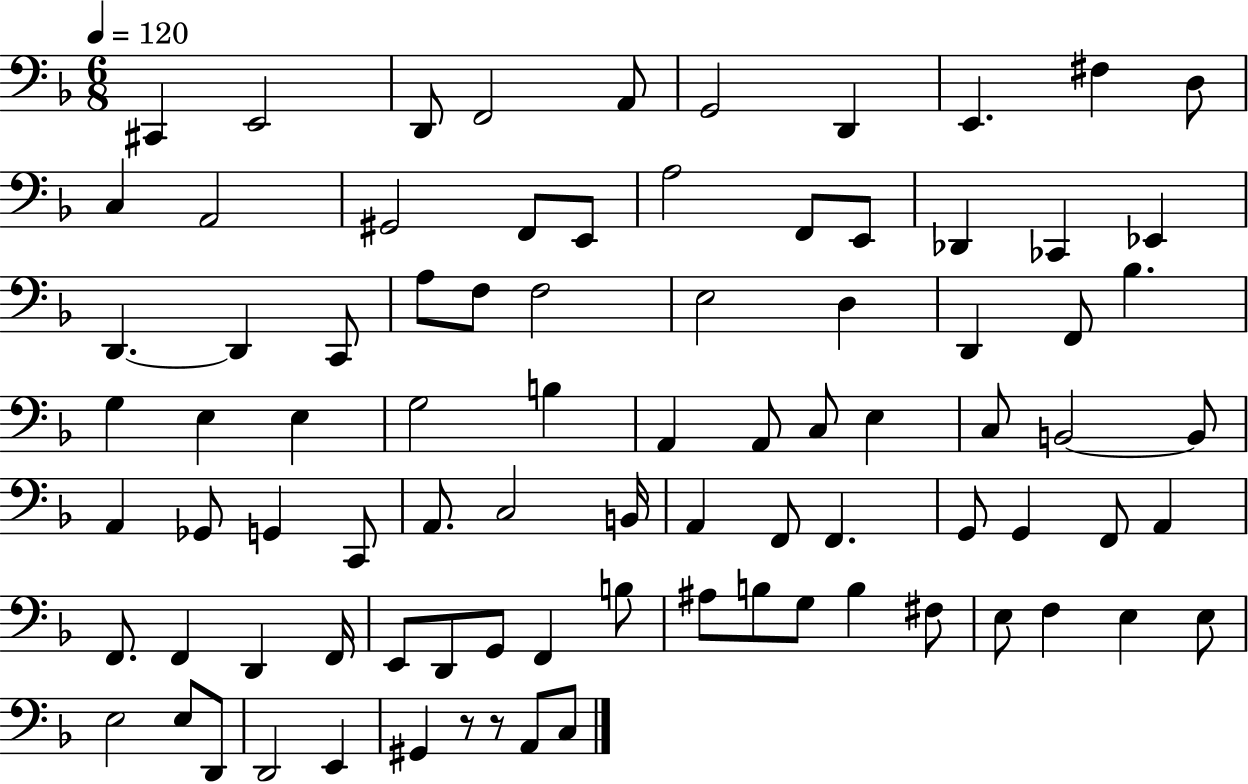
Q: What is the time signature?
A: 6/8